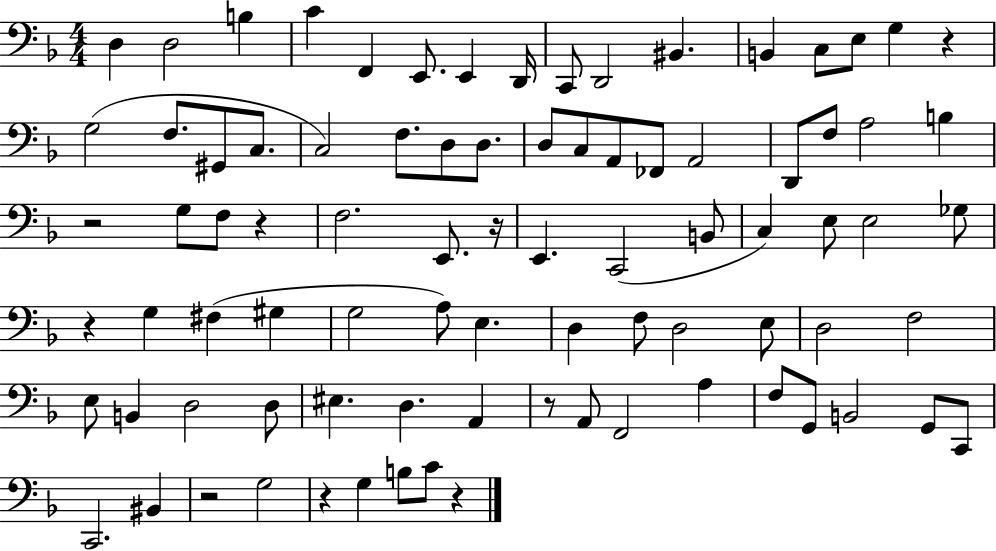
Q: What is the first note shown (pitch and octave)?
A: D3